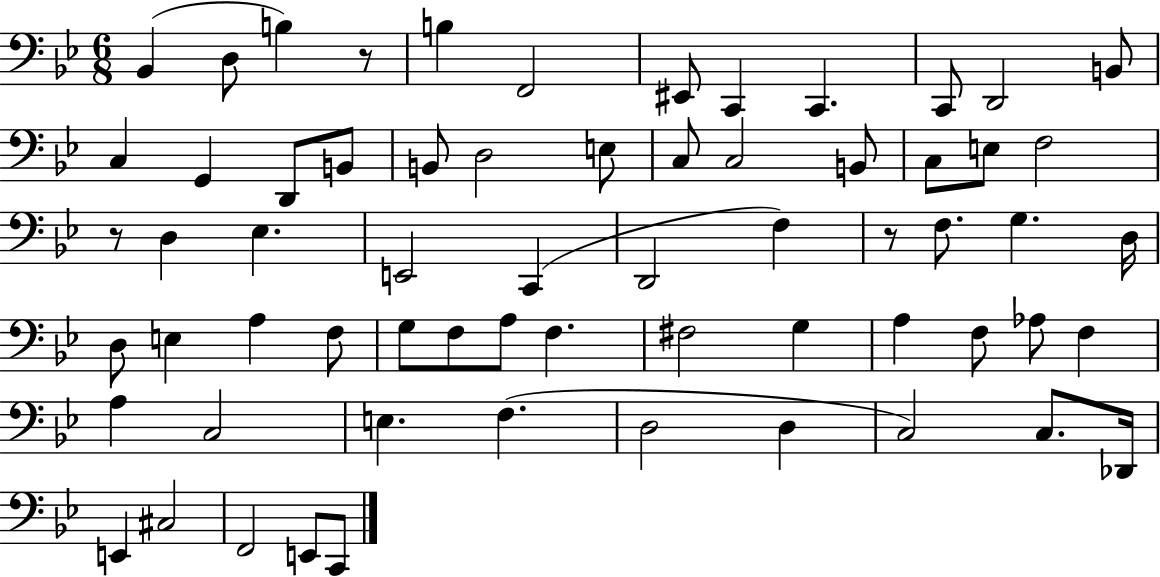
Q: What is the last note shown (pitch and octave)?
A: C2